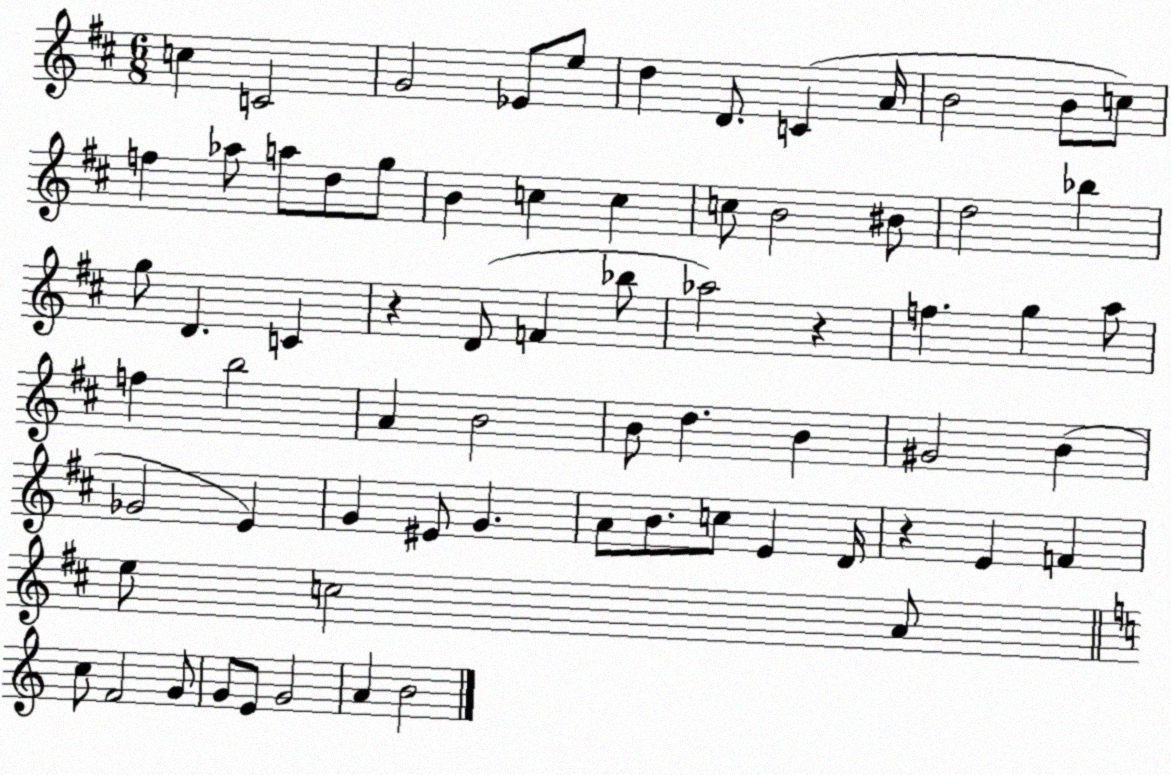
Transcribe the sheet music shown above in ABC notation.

X:1
T:
M:6/8
L:1/8
K:D
=c2 =C4 | G4 _E =e | d2 D3/2 (=C2 A/2 | B4 B =c) |
=f2 _a =a d g | B2 =c2 =c2 | =c B4 ^B | d4 _b2 |
g D3 =C2 | z2 (D =F2 _b | _a4) z2 | =f3 g2 a |
=f2 b4 | A2 B4 | B d3 B2 | ^G4 (B2 |
_G4 E2) | G2 ^E G3 | A B3/2 =c E2 D/2 | z2 E2 =F2 |
e =c4 A ||
K:Am
c F4 G | G E G4 | A2 B4 |]